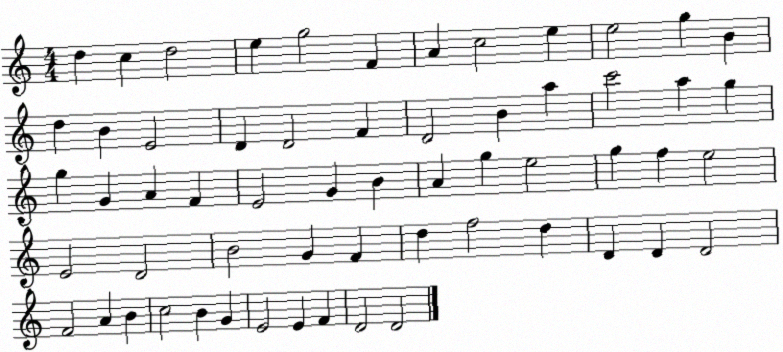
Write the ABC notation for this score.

X:1
T:
M:4/4
L:1/8
K:C
d2 c2 d4 | e2 g4 F2 | A2 c4 e2 | e4 g2 B2 |
d2 B2 E4 | D2 D4 F2 | D4 B2 a2 | c'4 a2 g2 |
g2 G2 A2 F2 | E4 G2 B2 | A2 g2 e4 | g2 f2 e4 |
E4 D4 | B4 G2 F2 | d2 f4 d2 | D2 D2 D4 |
F4 A2 B2 | c4 B2 G2 | E4 E2 F2 | D4 D4 |]